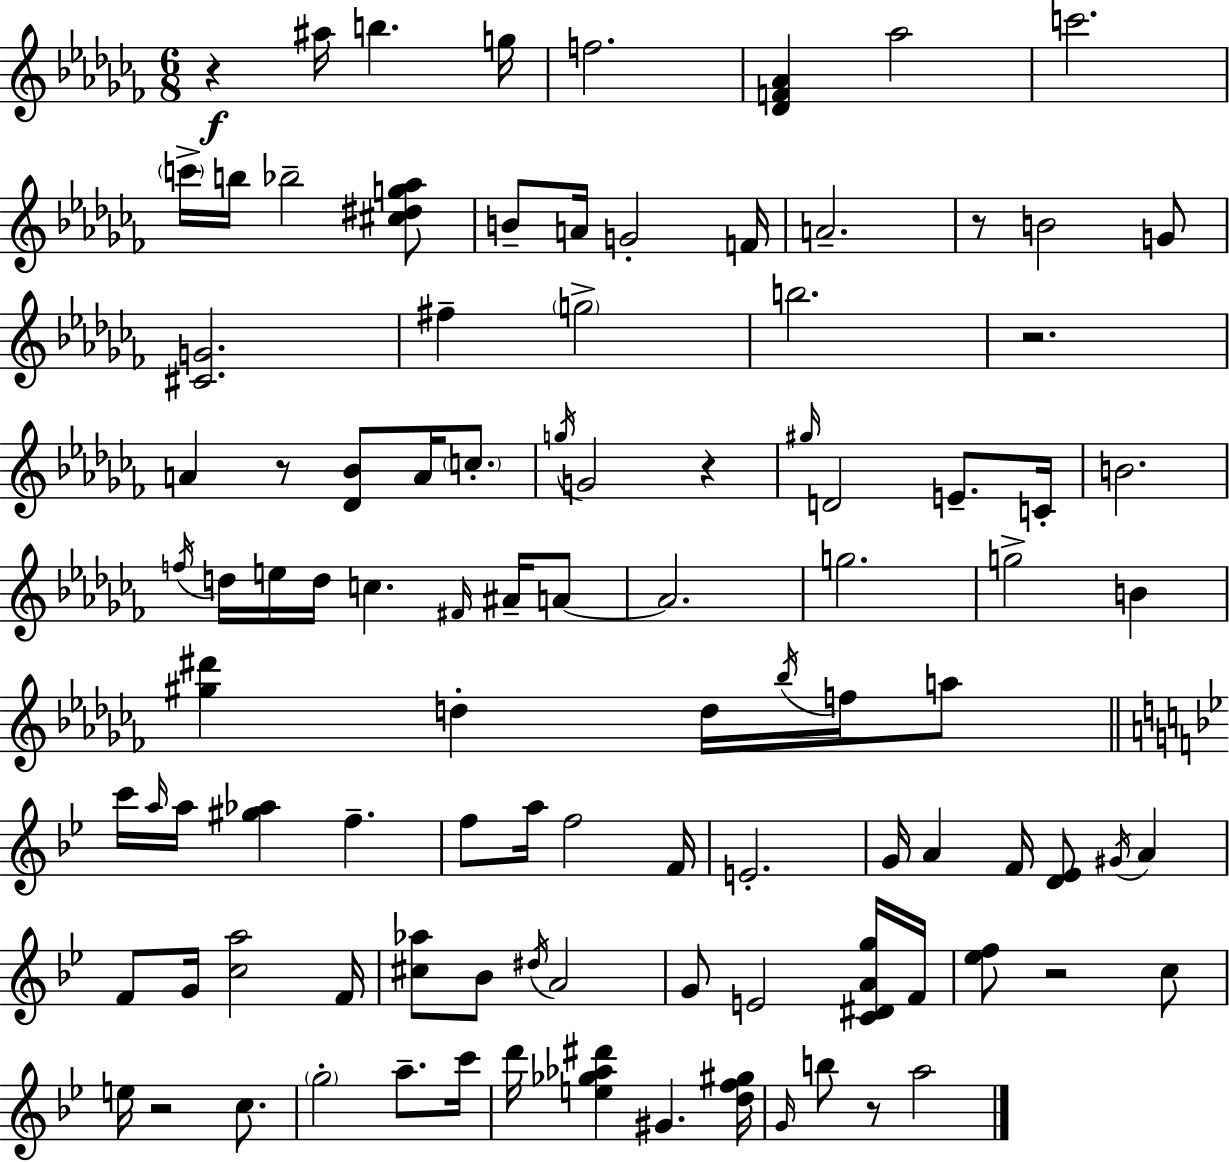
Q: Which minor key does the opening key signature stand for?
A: Ab minor